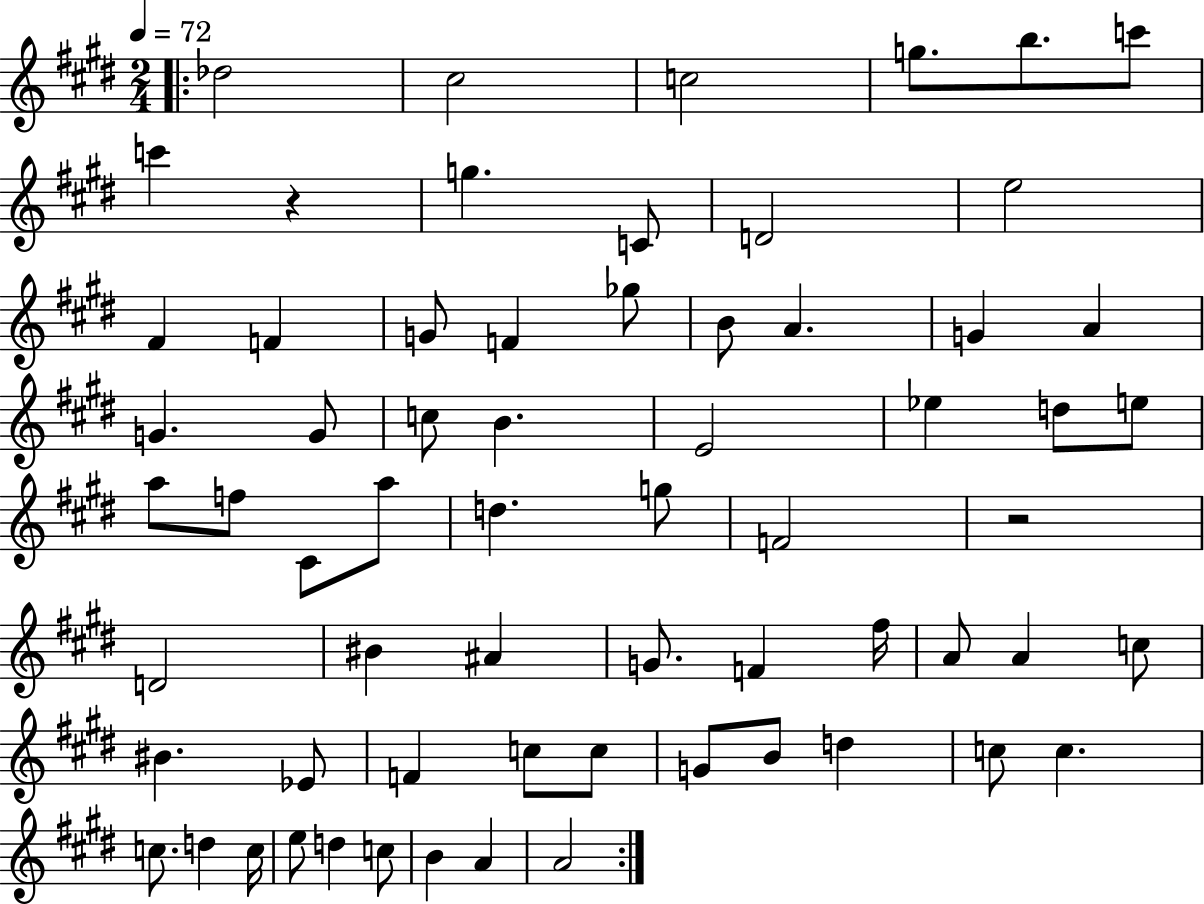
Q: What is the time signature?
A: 2/4